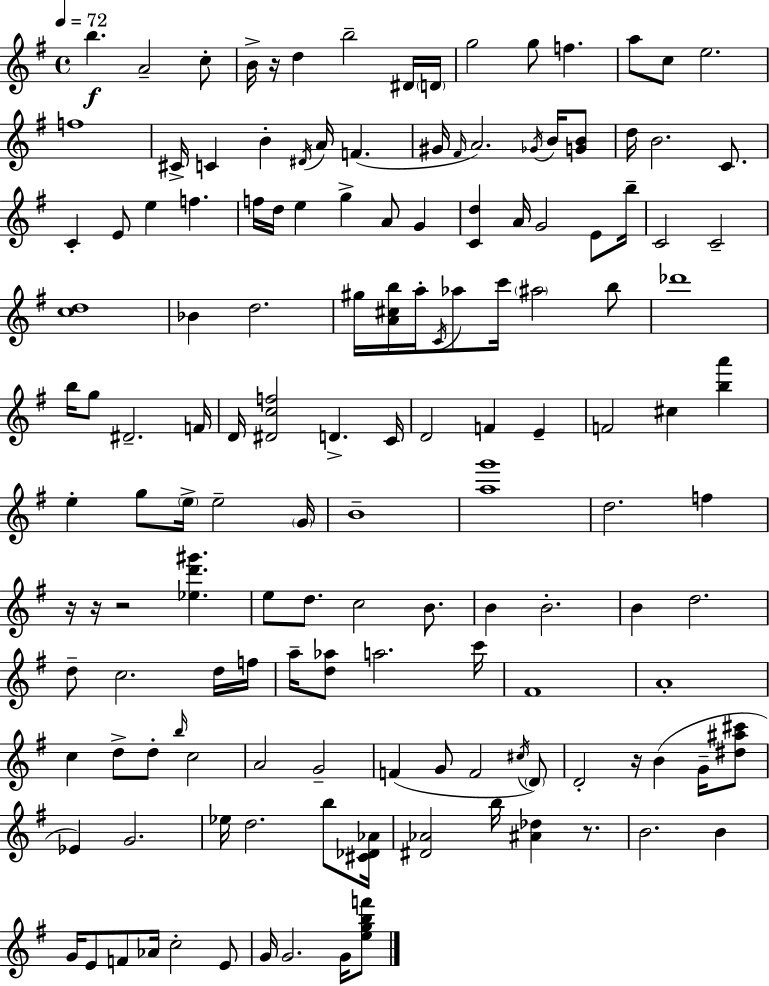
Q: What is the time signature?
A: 4/4